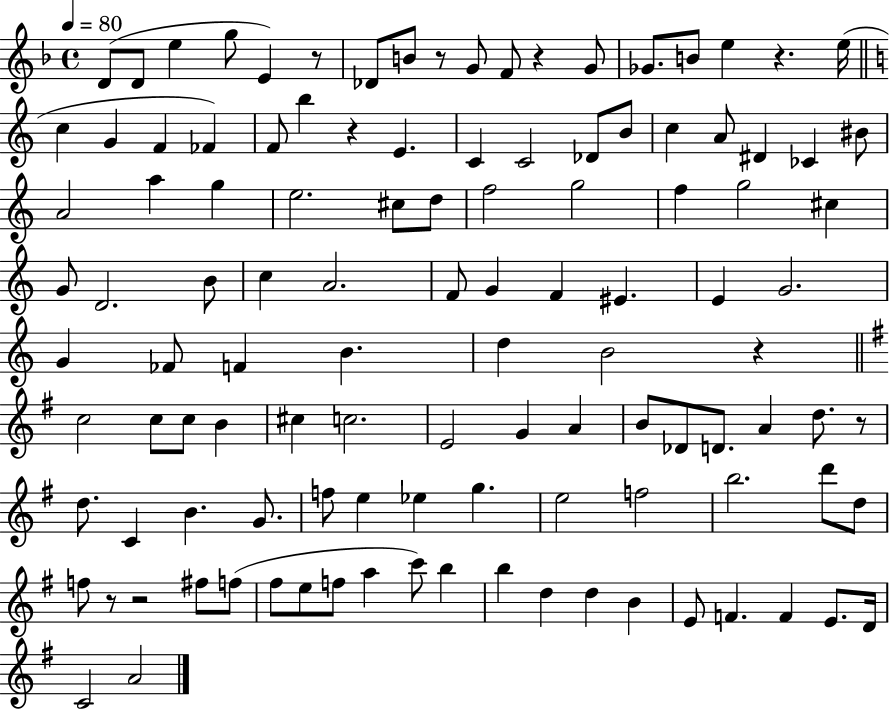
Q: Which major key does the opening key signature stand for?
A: F major